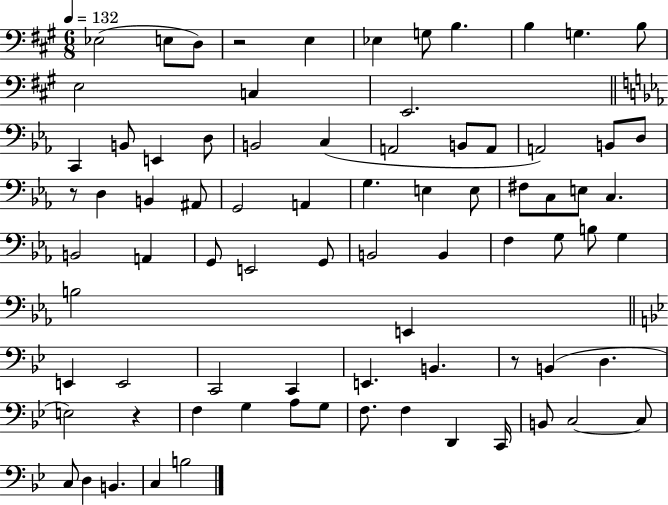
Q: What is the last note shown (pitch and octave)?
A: B3